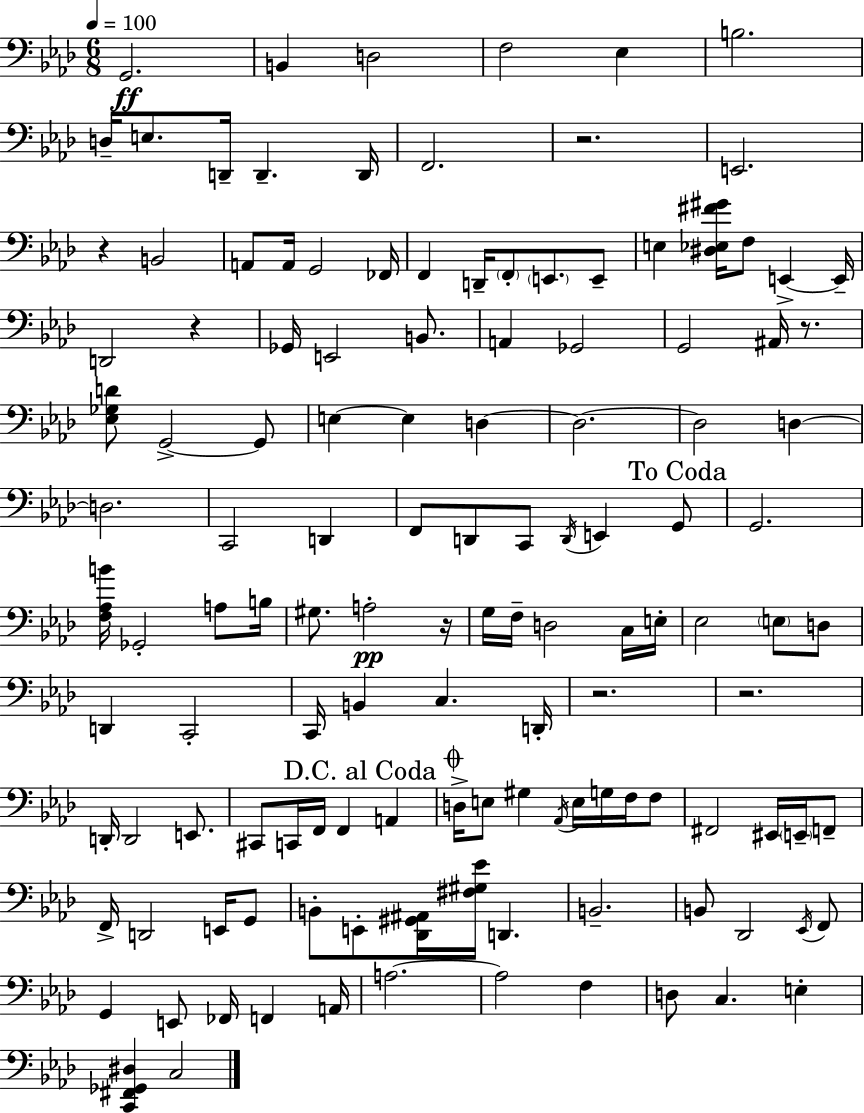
G2/h. B2/q D3/h F3/h Eb3/q B3/h. D3/s E3/e. D2/s D2/q. D2/s F2/h. R/h. E2/h. R/q B2/h A2/e A2/s G2/h Fb2/s F2/q D2/s F2/e E2/e. E2/e E3/q [D#3,Eb3,F#4,G#4]/s F3/e E2/q E2/s D2/h R/q Gb2/s E2/h B2/e. A2/q Gb2/h G2/h A#2/s R/e. [Eb3,Gb3,D4]/e G2/h G2/e E3/q E3/q D3/q D3/h. D3/h D3/q D3/h. C2/h D2/q F2/e D2/e C2/e {D2/s} E2/q G2/e G2/h. [F3,Ab3,B4]/s Gb2/h A3/e B3/s G#3/e. A3/h R/s G3/s F3/s D3/h C3/s E3/s Eb3/h E3/e D3/e D2/q C2/h C2/s B2/q C3/q. D2/s R/h. R/h. D2/s D2/h E2/e. C#2/e C2/s F2/s F2/q A2/q D3/s E3/e G#3/q {Ab2/s} E3/s G3/s F3/s F3/e F#2/h E#2/s E2/s F2/e F2/s D2/h E2/s G2/e B2/e E2/e [Db2,G#2,A#2]/s [F#3,G#3,Eb4]/s D2/q. B2/h. B2/e Db2/h {Eb2/s} F2/e G2/q E2/e Fb2/s F2/q A2/s A3/h. A3/h F3/q D3/e C3/q. E3/q [C2,F#2,Gb2,D#3]/q C3/h